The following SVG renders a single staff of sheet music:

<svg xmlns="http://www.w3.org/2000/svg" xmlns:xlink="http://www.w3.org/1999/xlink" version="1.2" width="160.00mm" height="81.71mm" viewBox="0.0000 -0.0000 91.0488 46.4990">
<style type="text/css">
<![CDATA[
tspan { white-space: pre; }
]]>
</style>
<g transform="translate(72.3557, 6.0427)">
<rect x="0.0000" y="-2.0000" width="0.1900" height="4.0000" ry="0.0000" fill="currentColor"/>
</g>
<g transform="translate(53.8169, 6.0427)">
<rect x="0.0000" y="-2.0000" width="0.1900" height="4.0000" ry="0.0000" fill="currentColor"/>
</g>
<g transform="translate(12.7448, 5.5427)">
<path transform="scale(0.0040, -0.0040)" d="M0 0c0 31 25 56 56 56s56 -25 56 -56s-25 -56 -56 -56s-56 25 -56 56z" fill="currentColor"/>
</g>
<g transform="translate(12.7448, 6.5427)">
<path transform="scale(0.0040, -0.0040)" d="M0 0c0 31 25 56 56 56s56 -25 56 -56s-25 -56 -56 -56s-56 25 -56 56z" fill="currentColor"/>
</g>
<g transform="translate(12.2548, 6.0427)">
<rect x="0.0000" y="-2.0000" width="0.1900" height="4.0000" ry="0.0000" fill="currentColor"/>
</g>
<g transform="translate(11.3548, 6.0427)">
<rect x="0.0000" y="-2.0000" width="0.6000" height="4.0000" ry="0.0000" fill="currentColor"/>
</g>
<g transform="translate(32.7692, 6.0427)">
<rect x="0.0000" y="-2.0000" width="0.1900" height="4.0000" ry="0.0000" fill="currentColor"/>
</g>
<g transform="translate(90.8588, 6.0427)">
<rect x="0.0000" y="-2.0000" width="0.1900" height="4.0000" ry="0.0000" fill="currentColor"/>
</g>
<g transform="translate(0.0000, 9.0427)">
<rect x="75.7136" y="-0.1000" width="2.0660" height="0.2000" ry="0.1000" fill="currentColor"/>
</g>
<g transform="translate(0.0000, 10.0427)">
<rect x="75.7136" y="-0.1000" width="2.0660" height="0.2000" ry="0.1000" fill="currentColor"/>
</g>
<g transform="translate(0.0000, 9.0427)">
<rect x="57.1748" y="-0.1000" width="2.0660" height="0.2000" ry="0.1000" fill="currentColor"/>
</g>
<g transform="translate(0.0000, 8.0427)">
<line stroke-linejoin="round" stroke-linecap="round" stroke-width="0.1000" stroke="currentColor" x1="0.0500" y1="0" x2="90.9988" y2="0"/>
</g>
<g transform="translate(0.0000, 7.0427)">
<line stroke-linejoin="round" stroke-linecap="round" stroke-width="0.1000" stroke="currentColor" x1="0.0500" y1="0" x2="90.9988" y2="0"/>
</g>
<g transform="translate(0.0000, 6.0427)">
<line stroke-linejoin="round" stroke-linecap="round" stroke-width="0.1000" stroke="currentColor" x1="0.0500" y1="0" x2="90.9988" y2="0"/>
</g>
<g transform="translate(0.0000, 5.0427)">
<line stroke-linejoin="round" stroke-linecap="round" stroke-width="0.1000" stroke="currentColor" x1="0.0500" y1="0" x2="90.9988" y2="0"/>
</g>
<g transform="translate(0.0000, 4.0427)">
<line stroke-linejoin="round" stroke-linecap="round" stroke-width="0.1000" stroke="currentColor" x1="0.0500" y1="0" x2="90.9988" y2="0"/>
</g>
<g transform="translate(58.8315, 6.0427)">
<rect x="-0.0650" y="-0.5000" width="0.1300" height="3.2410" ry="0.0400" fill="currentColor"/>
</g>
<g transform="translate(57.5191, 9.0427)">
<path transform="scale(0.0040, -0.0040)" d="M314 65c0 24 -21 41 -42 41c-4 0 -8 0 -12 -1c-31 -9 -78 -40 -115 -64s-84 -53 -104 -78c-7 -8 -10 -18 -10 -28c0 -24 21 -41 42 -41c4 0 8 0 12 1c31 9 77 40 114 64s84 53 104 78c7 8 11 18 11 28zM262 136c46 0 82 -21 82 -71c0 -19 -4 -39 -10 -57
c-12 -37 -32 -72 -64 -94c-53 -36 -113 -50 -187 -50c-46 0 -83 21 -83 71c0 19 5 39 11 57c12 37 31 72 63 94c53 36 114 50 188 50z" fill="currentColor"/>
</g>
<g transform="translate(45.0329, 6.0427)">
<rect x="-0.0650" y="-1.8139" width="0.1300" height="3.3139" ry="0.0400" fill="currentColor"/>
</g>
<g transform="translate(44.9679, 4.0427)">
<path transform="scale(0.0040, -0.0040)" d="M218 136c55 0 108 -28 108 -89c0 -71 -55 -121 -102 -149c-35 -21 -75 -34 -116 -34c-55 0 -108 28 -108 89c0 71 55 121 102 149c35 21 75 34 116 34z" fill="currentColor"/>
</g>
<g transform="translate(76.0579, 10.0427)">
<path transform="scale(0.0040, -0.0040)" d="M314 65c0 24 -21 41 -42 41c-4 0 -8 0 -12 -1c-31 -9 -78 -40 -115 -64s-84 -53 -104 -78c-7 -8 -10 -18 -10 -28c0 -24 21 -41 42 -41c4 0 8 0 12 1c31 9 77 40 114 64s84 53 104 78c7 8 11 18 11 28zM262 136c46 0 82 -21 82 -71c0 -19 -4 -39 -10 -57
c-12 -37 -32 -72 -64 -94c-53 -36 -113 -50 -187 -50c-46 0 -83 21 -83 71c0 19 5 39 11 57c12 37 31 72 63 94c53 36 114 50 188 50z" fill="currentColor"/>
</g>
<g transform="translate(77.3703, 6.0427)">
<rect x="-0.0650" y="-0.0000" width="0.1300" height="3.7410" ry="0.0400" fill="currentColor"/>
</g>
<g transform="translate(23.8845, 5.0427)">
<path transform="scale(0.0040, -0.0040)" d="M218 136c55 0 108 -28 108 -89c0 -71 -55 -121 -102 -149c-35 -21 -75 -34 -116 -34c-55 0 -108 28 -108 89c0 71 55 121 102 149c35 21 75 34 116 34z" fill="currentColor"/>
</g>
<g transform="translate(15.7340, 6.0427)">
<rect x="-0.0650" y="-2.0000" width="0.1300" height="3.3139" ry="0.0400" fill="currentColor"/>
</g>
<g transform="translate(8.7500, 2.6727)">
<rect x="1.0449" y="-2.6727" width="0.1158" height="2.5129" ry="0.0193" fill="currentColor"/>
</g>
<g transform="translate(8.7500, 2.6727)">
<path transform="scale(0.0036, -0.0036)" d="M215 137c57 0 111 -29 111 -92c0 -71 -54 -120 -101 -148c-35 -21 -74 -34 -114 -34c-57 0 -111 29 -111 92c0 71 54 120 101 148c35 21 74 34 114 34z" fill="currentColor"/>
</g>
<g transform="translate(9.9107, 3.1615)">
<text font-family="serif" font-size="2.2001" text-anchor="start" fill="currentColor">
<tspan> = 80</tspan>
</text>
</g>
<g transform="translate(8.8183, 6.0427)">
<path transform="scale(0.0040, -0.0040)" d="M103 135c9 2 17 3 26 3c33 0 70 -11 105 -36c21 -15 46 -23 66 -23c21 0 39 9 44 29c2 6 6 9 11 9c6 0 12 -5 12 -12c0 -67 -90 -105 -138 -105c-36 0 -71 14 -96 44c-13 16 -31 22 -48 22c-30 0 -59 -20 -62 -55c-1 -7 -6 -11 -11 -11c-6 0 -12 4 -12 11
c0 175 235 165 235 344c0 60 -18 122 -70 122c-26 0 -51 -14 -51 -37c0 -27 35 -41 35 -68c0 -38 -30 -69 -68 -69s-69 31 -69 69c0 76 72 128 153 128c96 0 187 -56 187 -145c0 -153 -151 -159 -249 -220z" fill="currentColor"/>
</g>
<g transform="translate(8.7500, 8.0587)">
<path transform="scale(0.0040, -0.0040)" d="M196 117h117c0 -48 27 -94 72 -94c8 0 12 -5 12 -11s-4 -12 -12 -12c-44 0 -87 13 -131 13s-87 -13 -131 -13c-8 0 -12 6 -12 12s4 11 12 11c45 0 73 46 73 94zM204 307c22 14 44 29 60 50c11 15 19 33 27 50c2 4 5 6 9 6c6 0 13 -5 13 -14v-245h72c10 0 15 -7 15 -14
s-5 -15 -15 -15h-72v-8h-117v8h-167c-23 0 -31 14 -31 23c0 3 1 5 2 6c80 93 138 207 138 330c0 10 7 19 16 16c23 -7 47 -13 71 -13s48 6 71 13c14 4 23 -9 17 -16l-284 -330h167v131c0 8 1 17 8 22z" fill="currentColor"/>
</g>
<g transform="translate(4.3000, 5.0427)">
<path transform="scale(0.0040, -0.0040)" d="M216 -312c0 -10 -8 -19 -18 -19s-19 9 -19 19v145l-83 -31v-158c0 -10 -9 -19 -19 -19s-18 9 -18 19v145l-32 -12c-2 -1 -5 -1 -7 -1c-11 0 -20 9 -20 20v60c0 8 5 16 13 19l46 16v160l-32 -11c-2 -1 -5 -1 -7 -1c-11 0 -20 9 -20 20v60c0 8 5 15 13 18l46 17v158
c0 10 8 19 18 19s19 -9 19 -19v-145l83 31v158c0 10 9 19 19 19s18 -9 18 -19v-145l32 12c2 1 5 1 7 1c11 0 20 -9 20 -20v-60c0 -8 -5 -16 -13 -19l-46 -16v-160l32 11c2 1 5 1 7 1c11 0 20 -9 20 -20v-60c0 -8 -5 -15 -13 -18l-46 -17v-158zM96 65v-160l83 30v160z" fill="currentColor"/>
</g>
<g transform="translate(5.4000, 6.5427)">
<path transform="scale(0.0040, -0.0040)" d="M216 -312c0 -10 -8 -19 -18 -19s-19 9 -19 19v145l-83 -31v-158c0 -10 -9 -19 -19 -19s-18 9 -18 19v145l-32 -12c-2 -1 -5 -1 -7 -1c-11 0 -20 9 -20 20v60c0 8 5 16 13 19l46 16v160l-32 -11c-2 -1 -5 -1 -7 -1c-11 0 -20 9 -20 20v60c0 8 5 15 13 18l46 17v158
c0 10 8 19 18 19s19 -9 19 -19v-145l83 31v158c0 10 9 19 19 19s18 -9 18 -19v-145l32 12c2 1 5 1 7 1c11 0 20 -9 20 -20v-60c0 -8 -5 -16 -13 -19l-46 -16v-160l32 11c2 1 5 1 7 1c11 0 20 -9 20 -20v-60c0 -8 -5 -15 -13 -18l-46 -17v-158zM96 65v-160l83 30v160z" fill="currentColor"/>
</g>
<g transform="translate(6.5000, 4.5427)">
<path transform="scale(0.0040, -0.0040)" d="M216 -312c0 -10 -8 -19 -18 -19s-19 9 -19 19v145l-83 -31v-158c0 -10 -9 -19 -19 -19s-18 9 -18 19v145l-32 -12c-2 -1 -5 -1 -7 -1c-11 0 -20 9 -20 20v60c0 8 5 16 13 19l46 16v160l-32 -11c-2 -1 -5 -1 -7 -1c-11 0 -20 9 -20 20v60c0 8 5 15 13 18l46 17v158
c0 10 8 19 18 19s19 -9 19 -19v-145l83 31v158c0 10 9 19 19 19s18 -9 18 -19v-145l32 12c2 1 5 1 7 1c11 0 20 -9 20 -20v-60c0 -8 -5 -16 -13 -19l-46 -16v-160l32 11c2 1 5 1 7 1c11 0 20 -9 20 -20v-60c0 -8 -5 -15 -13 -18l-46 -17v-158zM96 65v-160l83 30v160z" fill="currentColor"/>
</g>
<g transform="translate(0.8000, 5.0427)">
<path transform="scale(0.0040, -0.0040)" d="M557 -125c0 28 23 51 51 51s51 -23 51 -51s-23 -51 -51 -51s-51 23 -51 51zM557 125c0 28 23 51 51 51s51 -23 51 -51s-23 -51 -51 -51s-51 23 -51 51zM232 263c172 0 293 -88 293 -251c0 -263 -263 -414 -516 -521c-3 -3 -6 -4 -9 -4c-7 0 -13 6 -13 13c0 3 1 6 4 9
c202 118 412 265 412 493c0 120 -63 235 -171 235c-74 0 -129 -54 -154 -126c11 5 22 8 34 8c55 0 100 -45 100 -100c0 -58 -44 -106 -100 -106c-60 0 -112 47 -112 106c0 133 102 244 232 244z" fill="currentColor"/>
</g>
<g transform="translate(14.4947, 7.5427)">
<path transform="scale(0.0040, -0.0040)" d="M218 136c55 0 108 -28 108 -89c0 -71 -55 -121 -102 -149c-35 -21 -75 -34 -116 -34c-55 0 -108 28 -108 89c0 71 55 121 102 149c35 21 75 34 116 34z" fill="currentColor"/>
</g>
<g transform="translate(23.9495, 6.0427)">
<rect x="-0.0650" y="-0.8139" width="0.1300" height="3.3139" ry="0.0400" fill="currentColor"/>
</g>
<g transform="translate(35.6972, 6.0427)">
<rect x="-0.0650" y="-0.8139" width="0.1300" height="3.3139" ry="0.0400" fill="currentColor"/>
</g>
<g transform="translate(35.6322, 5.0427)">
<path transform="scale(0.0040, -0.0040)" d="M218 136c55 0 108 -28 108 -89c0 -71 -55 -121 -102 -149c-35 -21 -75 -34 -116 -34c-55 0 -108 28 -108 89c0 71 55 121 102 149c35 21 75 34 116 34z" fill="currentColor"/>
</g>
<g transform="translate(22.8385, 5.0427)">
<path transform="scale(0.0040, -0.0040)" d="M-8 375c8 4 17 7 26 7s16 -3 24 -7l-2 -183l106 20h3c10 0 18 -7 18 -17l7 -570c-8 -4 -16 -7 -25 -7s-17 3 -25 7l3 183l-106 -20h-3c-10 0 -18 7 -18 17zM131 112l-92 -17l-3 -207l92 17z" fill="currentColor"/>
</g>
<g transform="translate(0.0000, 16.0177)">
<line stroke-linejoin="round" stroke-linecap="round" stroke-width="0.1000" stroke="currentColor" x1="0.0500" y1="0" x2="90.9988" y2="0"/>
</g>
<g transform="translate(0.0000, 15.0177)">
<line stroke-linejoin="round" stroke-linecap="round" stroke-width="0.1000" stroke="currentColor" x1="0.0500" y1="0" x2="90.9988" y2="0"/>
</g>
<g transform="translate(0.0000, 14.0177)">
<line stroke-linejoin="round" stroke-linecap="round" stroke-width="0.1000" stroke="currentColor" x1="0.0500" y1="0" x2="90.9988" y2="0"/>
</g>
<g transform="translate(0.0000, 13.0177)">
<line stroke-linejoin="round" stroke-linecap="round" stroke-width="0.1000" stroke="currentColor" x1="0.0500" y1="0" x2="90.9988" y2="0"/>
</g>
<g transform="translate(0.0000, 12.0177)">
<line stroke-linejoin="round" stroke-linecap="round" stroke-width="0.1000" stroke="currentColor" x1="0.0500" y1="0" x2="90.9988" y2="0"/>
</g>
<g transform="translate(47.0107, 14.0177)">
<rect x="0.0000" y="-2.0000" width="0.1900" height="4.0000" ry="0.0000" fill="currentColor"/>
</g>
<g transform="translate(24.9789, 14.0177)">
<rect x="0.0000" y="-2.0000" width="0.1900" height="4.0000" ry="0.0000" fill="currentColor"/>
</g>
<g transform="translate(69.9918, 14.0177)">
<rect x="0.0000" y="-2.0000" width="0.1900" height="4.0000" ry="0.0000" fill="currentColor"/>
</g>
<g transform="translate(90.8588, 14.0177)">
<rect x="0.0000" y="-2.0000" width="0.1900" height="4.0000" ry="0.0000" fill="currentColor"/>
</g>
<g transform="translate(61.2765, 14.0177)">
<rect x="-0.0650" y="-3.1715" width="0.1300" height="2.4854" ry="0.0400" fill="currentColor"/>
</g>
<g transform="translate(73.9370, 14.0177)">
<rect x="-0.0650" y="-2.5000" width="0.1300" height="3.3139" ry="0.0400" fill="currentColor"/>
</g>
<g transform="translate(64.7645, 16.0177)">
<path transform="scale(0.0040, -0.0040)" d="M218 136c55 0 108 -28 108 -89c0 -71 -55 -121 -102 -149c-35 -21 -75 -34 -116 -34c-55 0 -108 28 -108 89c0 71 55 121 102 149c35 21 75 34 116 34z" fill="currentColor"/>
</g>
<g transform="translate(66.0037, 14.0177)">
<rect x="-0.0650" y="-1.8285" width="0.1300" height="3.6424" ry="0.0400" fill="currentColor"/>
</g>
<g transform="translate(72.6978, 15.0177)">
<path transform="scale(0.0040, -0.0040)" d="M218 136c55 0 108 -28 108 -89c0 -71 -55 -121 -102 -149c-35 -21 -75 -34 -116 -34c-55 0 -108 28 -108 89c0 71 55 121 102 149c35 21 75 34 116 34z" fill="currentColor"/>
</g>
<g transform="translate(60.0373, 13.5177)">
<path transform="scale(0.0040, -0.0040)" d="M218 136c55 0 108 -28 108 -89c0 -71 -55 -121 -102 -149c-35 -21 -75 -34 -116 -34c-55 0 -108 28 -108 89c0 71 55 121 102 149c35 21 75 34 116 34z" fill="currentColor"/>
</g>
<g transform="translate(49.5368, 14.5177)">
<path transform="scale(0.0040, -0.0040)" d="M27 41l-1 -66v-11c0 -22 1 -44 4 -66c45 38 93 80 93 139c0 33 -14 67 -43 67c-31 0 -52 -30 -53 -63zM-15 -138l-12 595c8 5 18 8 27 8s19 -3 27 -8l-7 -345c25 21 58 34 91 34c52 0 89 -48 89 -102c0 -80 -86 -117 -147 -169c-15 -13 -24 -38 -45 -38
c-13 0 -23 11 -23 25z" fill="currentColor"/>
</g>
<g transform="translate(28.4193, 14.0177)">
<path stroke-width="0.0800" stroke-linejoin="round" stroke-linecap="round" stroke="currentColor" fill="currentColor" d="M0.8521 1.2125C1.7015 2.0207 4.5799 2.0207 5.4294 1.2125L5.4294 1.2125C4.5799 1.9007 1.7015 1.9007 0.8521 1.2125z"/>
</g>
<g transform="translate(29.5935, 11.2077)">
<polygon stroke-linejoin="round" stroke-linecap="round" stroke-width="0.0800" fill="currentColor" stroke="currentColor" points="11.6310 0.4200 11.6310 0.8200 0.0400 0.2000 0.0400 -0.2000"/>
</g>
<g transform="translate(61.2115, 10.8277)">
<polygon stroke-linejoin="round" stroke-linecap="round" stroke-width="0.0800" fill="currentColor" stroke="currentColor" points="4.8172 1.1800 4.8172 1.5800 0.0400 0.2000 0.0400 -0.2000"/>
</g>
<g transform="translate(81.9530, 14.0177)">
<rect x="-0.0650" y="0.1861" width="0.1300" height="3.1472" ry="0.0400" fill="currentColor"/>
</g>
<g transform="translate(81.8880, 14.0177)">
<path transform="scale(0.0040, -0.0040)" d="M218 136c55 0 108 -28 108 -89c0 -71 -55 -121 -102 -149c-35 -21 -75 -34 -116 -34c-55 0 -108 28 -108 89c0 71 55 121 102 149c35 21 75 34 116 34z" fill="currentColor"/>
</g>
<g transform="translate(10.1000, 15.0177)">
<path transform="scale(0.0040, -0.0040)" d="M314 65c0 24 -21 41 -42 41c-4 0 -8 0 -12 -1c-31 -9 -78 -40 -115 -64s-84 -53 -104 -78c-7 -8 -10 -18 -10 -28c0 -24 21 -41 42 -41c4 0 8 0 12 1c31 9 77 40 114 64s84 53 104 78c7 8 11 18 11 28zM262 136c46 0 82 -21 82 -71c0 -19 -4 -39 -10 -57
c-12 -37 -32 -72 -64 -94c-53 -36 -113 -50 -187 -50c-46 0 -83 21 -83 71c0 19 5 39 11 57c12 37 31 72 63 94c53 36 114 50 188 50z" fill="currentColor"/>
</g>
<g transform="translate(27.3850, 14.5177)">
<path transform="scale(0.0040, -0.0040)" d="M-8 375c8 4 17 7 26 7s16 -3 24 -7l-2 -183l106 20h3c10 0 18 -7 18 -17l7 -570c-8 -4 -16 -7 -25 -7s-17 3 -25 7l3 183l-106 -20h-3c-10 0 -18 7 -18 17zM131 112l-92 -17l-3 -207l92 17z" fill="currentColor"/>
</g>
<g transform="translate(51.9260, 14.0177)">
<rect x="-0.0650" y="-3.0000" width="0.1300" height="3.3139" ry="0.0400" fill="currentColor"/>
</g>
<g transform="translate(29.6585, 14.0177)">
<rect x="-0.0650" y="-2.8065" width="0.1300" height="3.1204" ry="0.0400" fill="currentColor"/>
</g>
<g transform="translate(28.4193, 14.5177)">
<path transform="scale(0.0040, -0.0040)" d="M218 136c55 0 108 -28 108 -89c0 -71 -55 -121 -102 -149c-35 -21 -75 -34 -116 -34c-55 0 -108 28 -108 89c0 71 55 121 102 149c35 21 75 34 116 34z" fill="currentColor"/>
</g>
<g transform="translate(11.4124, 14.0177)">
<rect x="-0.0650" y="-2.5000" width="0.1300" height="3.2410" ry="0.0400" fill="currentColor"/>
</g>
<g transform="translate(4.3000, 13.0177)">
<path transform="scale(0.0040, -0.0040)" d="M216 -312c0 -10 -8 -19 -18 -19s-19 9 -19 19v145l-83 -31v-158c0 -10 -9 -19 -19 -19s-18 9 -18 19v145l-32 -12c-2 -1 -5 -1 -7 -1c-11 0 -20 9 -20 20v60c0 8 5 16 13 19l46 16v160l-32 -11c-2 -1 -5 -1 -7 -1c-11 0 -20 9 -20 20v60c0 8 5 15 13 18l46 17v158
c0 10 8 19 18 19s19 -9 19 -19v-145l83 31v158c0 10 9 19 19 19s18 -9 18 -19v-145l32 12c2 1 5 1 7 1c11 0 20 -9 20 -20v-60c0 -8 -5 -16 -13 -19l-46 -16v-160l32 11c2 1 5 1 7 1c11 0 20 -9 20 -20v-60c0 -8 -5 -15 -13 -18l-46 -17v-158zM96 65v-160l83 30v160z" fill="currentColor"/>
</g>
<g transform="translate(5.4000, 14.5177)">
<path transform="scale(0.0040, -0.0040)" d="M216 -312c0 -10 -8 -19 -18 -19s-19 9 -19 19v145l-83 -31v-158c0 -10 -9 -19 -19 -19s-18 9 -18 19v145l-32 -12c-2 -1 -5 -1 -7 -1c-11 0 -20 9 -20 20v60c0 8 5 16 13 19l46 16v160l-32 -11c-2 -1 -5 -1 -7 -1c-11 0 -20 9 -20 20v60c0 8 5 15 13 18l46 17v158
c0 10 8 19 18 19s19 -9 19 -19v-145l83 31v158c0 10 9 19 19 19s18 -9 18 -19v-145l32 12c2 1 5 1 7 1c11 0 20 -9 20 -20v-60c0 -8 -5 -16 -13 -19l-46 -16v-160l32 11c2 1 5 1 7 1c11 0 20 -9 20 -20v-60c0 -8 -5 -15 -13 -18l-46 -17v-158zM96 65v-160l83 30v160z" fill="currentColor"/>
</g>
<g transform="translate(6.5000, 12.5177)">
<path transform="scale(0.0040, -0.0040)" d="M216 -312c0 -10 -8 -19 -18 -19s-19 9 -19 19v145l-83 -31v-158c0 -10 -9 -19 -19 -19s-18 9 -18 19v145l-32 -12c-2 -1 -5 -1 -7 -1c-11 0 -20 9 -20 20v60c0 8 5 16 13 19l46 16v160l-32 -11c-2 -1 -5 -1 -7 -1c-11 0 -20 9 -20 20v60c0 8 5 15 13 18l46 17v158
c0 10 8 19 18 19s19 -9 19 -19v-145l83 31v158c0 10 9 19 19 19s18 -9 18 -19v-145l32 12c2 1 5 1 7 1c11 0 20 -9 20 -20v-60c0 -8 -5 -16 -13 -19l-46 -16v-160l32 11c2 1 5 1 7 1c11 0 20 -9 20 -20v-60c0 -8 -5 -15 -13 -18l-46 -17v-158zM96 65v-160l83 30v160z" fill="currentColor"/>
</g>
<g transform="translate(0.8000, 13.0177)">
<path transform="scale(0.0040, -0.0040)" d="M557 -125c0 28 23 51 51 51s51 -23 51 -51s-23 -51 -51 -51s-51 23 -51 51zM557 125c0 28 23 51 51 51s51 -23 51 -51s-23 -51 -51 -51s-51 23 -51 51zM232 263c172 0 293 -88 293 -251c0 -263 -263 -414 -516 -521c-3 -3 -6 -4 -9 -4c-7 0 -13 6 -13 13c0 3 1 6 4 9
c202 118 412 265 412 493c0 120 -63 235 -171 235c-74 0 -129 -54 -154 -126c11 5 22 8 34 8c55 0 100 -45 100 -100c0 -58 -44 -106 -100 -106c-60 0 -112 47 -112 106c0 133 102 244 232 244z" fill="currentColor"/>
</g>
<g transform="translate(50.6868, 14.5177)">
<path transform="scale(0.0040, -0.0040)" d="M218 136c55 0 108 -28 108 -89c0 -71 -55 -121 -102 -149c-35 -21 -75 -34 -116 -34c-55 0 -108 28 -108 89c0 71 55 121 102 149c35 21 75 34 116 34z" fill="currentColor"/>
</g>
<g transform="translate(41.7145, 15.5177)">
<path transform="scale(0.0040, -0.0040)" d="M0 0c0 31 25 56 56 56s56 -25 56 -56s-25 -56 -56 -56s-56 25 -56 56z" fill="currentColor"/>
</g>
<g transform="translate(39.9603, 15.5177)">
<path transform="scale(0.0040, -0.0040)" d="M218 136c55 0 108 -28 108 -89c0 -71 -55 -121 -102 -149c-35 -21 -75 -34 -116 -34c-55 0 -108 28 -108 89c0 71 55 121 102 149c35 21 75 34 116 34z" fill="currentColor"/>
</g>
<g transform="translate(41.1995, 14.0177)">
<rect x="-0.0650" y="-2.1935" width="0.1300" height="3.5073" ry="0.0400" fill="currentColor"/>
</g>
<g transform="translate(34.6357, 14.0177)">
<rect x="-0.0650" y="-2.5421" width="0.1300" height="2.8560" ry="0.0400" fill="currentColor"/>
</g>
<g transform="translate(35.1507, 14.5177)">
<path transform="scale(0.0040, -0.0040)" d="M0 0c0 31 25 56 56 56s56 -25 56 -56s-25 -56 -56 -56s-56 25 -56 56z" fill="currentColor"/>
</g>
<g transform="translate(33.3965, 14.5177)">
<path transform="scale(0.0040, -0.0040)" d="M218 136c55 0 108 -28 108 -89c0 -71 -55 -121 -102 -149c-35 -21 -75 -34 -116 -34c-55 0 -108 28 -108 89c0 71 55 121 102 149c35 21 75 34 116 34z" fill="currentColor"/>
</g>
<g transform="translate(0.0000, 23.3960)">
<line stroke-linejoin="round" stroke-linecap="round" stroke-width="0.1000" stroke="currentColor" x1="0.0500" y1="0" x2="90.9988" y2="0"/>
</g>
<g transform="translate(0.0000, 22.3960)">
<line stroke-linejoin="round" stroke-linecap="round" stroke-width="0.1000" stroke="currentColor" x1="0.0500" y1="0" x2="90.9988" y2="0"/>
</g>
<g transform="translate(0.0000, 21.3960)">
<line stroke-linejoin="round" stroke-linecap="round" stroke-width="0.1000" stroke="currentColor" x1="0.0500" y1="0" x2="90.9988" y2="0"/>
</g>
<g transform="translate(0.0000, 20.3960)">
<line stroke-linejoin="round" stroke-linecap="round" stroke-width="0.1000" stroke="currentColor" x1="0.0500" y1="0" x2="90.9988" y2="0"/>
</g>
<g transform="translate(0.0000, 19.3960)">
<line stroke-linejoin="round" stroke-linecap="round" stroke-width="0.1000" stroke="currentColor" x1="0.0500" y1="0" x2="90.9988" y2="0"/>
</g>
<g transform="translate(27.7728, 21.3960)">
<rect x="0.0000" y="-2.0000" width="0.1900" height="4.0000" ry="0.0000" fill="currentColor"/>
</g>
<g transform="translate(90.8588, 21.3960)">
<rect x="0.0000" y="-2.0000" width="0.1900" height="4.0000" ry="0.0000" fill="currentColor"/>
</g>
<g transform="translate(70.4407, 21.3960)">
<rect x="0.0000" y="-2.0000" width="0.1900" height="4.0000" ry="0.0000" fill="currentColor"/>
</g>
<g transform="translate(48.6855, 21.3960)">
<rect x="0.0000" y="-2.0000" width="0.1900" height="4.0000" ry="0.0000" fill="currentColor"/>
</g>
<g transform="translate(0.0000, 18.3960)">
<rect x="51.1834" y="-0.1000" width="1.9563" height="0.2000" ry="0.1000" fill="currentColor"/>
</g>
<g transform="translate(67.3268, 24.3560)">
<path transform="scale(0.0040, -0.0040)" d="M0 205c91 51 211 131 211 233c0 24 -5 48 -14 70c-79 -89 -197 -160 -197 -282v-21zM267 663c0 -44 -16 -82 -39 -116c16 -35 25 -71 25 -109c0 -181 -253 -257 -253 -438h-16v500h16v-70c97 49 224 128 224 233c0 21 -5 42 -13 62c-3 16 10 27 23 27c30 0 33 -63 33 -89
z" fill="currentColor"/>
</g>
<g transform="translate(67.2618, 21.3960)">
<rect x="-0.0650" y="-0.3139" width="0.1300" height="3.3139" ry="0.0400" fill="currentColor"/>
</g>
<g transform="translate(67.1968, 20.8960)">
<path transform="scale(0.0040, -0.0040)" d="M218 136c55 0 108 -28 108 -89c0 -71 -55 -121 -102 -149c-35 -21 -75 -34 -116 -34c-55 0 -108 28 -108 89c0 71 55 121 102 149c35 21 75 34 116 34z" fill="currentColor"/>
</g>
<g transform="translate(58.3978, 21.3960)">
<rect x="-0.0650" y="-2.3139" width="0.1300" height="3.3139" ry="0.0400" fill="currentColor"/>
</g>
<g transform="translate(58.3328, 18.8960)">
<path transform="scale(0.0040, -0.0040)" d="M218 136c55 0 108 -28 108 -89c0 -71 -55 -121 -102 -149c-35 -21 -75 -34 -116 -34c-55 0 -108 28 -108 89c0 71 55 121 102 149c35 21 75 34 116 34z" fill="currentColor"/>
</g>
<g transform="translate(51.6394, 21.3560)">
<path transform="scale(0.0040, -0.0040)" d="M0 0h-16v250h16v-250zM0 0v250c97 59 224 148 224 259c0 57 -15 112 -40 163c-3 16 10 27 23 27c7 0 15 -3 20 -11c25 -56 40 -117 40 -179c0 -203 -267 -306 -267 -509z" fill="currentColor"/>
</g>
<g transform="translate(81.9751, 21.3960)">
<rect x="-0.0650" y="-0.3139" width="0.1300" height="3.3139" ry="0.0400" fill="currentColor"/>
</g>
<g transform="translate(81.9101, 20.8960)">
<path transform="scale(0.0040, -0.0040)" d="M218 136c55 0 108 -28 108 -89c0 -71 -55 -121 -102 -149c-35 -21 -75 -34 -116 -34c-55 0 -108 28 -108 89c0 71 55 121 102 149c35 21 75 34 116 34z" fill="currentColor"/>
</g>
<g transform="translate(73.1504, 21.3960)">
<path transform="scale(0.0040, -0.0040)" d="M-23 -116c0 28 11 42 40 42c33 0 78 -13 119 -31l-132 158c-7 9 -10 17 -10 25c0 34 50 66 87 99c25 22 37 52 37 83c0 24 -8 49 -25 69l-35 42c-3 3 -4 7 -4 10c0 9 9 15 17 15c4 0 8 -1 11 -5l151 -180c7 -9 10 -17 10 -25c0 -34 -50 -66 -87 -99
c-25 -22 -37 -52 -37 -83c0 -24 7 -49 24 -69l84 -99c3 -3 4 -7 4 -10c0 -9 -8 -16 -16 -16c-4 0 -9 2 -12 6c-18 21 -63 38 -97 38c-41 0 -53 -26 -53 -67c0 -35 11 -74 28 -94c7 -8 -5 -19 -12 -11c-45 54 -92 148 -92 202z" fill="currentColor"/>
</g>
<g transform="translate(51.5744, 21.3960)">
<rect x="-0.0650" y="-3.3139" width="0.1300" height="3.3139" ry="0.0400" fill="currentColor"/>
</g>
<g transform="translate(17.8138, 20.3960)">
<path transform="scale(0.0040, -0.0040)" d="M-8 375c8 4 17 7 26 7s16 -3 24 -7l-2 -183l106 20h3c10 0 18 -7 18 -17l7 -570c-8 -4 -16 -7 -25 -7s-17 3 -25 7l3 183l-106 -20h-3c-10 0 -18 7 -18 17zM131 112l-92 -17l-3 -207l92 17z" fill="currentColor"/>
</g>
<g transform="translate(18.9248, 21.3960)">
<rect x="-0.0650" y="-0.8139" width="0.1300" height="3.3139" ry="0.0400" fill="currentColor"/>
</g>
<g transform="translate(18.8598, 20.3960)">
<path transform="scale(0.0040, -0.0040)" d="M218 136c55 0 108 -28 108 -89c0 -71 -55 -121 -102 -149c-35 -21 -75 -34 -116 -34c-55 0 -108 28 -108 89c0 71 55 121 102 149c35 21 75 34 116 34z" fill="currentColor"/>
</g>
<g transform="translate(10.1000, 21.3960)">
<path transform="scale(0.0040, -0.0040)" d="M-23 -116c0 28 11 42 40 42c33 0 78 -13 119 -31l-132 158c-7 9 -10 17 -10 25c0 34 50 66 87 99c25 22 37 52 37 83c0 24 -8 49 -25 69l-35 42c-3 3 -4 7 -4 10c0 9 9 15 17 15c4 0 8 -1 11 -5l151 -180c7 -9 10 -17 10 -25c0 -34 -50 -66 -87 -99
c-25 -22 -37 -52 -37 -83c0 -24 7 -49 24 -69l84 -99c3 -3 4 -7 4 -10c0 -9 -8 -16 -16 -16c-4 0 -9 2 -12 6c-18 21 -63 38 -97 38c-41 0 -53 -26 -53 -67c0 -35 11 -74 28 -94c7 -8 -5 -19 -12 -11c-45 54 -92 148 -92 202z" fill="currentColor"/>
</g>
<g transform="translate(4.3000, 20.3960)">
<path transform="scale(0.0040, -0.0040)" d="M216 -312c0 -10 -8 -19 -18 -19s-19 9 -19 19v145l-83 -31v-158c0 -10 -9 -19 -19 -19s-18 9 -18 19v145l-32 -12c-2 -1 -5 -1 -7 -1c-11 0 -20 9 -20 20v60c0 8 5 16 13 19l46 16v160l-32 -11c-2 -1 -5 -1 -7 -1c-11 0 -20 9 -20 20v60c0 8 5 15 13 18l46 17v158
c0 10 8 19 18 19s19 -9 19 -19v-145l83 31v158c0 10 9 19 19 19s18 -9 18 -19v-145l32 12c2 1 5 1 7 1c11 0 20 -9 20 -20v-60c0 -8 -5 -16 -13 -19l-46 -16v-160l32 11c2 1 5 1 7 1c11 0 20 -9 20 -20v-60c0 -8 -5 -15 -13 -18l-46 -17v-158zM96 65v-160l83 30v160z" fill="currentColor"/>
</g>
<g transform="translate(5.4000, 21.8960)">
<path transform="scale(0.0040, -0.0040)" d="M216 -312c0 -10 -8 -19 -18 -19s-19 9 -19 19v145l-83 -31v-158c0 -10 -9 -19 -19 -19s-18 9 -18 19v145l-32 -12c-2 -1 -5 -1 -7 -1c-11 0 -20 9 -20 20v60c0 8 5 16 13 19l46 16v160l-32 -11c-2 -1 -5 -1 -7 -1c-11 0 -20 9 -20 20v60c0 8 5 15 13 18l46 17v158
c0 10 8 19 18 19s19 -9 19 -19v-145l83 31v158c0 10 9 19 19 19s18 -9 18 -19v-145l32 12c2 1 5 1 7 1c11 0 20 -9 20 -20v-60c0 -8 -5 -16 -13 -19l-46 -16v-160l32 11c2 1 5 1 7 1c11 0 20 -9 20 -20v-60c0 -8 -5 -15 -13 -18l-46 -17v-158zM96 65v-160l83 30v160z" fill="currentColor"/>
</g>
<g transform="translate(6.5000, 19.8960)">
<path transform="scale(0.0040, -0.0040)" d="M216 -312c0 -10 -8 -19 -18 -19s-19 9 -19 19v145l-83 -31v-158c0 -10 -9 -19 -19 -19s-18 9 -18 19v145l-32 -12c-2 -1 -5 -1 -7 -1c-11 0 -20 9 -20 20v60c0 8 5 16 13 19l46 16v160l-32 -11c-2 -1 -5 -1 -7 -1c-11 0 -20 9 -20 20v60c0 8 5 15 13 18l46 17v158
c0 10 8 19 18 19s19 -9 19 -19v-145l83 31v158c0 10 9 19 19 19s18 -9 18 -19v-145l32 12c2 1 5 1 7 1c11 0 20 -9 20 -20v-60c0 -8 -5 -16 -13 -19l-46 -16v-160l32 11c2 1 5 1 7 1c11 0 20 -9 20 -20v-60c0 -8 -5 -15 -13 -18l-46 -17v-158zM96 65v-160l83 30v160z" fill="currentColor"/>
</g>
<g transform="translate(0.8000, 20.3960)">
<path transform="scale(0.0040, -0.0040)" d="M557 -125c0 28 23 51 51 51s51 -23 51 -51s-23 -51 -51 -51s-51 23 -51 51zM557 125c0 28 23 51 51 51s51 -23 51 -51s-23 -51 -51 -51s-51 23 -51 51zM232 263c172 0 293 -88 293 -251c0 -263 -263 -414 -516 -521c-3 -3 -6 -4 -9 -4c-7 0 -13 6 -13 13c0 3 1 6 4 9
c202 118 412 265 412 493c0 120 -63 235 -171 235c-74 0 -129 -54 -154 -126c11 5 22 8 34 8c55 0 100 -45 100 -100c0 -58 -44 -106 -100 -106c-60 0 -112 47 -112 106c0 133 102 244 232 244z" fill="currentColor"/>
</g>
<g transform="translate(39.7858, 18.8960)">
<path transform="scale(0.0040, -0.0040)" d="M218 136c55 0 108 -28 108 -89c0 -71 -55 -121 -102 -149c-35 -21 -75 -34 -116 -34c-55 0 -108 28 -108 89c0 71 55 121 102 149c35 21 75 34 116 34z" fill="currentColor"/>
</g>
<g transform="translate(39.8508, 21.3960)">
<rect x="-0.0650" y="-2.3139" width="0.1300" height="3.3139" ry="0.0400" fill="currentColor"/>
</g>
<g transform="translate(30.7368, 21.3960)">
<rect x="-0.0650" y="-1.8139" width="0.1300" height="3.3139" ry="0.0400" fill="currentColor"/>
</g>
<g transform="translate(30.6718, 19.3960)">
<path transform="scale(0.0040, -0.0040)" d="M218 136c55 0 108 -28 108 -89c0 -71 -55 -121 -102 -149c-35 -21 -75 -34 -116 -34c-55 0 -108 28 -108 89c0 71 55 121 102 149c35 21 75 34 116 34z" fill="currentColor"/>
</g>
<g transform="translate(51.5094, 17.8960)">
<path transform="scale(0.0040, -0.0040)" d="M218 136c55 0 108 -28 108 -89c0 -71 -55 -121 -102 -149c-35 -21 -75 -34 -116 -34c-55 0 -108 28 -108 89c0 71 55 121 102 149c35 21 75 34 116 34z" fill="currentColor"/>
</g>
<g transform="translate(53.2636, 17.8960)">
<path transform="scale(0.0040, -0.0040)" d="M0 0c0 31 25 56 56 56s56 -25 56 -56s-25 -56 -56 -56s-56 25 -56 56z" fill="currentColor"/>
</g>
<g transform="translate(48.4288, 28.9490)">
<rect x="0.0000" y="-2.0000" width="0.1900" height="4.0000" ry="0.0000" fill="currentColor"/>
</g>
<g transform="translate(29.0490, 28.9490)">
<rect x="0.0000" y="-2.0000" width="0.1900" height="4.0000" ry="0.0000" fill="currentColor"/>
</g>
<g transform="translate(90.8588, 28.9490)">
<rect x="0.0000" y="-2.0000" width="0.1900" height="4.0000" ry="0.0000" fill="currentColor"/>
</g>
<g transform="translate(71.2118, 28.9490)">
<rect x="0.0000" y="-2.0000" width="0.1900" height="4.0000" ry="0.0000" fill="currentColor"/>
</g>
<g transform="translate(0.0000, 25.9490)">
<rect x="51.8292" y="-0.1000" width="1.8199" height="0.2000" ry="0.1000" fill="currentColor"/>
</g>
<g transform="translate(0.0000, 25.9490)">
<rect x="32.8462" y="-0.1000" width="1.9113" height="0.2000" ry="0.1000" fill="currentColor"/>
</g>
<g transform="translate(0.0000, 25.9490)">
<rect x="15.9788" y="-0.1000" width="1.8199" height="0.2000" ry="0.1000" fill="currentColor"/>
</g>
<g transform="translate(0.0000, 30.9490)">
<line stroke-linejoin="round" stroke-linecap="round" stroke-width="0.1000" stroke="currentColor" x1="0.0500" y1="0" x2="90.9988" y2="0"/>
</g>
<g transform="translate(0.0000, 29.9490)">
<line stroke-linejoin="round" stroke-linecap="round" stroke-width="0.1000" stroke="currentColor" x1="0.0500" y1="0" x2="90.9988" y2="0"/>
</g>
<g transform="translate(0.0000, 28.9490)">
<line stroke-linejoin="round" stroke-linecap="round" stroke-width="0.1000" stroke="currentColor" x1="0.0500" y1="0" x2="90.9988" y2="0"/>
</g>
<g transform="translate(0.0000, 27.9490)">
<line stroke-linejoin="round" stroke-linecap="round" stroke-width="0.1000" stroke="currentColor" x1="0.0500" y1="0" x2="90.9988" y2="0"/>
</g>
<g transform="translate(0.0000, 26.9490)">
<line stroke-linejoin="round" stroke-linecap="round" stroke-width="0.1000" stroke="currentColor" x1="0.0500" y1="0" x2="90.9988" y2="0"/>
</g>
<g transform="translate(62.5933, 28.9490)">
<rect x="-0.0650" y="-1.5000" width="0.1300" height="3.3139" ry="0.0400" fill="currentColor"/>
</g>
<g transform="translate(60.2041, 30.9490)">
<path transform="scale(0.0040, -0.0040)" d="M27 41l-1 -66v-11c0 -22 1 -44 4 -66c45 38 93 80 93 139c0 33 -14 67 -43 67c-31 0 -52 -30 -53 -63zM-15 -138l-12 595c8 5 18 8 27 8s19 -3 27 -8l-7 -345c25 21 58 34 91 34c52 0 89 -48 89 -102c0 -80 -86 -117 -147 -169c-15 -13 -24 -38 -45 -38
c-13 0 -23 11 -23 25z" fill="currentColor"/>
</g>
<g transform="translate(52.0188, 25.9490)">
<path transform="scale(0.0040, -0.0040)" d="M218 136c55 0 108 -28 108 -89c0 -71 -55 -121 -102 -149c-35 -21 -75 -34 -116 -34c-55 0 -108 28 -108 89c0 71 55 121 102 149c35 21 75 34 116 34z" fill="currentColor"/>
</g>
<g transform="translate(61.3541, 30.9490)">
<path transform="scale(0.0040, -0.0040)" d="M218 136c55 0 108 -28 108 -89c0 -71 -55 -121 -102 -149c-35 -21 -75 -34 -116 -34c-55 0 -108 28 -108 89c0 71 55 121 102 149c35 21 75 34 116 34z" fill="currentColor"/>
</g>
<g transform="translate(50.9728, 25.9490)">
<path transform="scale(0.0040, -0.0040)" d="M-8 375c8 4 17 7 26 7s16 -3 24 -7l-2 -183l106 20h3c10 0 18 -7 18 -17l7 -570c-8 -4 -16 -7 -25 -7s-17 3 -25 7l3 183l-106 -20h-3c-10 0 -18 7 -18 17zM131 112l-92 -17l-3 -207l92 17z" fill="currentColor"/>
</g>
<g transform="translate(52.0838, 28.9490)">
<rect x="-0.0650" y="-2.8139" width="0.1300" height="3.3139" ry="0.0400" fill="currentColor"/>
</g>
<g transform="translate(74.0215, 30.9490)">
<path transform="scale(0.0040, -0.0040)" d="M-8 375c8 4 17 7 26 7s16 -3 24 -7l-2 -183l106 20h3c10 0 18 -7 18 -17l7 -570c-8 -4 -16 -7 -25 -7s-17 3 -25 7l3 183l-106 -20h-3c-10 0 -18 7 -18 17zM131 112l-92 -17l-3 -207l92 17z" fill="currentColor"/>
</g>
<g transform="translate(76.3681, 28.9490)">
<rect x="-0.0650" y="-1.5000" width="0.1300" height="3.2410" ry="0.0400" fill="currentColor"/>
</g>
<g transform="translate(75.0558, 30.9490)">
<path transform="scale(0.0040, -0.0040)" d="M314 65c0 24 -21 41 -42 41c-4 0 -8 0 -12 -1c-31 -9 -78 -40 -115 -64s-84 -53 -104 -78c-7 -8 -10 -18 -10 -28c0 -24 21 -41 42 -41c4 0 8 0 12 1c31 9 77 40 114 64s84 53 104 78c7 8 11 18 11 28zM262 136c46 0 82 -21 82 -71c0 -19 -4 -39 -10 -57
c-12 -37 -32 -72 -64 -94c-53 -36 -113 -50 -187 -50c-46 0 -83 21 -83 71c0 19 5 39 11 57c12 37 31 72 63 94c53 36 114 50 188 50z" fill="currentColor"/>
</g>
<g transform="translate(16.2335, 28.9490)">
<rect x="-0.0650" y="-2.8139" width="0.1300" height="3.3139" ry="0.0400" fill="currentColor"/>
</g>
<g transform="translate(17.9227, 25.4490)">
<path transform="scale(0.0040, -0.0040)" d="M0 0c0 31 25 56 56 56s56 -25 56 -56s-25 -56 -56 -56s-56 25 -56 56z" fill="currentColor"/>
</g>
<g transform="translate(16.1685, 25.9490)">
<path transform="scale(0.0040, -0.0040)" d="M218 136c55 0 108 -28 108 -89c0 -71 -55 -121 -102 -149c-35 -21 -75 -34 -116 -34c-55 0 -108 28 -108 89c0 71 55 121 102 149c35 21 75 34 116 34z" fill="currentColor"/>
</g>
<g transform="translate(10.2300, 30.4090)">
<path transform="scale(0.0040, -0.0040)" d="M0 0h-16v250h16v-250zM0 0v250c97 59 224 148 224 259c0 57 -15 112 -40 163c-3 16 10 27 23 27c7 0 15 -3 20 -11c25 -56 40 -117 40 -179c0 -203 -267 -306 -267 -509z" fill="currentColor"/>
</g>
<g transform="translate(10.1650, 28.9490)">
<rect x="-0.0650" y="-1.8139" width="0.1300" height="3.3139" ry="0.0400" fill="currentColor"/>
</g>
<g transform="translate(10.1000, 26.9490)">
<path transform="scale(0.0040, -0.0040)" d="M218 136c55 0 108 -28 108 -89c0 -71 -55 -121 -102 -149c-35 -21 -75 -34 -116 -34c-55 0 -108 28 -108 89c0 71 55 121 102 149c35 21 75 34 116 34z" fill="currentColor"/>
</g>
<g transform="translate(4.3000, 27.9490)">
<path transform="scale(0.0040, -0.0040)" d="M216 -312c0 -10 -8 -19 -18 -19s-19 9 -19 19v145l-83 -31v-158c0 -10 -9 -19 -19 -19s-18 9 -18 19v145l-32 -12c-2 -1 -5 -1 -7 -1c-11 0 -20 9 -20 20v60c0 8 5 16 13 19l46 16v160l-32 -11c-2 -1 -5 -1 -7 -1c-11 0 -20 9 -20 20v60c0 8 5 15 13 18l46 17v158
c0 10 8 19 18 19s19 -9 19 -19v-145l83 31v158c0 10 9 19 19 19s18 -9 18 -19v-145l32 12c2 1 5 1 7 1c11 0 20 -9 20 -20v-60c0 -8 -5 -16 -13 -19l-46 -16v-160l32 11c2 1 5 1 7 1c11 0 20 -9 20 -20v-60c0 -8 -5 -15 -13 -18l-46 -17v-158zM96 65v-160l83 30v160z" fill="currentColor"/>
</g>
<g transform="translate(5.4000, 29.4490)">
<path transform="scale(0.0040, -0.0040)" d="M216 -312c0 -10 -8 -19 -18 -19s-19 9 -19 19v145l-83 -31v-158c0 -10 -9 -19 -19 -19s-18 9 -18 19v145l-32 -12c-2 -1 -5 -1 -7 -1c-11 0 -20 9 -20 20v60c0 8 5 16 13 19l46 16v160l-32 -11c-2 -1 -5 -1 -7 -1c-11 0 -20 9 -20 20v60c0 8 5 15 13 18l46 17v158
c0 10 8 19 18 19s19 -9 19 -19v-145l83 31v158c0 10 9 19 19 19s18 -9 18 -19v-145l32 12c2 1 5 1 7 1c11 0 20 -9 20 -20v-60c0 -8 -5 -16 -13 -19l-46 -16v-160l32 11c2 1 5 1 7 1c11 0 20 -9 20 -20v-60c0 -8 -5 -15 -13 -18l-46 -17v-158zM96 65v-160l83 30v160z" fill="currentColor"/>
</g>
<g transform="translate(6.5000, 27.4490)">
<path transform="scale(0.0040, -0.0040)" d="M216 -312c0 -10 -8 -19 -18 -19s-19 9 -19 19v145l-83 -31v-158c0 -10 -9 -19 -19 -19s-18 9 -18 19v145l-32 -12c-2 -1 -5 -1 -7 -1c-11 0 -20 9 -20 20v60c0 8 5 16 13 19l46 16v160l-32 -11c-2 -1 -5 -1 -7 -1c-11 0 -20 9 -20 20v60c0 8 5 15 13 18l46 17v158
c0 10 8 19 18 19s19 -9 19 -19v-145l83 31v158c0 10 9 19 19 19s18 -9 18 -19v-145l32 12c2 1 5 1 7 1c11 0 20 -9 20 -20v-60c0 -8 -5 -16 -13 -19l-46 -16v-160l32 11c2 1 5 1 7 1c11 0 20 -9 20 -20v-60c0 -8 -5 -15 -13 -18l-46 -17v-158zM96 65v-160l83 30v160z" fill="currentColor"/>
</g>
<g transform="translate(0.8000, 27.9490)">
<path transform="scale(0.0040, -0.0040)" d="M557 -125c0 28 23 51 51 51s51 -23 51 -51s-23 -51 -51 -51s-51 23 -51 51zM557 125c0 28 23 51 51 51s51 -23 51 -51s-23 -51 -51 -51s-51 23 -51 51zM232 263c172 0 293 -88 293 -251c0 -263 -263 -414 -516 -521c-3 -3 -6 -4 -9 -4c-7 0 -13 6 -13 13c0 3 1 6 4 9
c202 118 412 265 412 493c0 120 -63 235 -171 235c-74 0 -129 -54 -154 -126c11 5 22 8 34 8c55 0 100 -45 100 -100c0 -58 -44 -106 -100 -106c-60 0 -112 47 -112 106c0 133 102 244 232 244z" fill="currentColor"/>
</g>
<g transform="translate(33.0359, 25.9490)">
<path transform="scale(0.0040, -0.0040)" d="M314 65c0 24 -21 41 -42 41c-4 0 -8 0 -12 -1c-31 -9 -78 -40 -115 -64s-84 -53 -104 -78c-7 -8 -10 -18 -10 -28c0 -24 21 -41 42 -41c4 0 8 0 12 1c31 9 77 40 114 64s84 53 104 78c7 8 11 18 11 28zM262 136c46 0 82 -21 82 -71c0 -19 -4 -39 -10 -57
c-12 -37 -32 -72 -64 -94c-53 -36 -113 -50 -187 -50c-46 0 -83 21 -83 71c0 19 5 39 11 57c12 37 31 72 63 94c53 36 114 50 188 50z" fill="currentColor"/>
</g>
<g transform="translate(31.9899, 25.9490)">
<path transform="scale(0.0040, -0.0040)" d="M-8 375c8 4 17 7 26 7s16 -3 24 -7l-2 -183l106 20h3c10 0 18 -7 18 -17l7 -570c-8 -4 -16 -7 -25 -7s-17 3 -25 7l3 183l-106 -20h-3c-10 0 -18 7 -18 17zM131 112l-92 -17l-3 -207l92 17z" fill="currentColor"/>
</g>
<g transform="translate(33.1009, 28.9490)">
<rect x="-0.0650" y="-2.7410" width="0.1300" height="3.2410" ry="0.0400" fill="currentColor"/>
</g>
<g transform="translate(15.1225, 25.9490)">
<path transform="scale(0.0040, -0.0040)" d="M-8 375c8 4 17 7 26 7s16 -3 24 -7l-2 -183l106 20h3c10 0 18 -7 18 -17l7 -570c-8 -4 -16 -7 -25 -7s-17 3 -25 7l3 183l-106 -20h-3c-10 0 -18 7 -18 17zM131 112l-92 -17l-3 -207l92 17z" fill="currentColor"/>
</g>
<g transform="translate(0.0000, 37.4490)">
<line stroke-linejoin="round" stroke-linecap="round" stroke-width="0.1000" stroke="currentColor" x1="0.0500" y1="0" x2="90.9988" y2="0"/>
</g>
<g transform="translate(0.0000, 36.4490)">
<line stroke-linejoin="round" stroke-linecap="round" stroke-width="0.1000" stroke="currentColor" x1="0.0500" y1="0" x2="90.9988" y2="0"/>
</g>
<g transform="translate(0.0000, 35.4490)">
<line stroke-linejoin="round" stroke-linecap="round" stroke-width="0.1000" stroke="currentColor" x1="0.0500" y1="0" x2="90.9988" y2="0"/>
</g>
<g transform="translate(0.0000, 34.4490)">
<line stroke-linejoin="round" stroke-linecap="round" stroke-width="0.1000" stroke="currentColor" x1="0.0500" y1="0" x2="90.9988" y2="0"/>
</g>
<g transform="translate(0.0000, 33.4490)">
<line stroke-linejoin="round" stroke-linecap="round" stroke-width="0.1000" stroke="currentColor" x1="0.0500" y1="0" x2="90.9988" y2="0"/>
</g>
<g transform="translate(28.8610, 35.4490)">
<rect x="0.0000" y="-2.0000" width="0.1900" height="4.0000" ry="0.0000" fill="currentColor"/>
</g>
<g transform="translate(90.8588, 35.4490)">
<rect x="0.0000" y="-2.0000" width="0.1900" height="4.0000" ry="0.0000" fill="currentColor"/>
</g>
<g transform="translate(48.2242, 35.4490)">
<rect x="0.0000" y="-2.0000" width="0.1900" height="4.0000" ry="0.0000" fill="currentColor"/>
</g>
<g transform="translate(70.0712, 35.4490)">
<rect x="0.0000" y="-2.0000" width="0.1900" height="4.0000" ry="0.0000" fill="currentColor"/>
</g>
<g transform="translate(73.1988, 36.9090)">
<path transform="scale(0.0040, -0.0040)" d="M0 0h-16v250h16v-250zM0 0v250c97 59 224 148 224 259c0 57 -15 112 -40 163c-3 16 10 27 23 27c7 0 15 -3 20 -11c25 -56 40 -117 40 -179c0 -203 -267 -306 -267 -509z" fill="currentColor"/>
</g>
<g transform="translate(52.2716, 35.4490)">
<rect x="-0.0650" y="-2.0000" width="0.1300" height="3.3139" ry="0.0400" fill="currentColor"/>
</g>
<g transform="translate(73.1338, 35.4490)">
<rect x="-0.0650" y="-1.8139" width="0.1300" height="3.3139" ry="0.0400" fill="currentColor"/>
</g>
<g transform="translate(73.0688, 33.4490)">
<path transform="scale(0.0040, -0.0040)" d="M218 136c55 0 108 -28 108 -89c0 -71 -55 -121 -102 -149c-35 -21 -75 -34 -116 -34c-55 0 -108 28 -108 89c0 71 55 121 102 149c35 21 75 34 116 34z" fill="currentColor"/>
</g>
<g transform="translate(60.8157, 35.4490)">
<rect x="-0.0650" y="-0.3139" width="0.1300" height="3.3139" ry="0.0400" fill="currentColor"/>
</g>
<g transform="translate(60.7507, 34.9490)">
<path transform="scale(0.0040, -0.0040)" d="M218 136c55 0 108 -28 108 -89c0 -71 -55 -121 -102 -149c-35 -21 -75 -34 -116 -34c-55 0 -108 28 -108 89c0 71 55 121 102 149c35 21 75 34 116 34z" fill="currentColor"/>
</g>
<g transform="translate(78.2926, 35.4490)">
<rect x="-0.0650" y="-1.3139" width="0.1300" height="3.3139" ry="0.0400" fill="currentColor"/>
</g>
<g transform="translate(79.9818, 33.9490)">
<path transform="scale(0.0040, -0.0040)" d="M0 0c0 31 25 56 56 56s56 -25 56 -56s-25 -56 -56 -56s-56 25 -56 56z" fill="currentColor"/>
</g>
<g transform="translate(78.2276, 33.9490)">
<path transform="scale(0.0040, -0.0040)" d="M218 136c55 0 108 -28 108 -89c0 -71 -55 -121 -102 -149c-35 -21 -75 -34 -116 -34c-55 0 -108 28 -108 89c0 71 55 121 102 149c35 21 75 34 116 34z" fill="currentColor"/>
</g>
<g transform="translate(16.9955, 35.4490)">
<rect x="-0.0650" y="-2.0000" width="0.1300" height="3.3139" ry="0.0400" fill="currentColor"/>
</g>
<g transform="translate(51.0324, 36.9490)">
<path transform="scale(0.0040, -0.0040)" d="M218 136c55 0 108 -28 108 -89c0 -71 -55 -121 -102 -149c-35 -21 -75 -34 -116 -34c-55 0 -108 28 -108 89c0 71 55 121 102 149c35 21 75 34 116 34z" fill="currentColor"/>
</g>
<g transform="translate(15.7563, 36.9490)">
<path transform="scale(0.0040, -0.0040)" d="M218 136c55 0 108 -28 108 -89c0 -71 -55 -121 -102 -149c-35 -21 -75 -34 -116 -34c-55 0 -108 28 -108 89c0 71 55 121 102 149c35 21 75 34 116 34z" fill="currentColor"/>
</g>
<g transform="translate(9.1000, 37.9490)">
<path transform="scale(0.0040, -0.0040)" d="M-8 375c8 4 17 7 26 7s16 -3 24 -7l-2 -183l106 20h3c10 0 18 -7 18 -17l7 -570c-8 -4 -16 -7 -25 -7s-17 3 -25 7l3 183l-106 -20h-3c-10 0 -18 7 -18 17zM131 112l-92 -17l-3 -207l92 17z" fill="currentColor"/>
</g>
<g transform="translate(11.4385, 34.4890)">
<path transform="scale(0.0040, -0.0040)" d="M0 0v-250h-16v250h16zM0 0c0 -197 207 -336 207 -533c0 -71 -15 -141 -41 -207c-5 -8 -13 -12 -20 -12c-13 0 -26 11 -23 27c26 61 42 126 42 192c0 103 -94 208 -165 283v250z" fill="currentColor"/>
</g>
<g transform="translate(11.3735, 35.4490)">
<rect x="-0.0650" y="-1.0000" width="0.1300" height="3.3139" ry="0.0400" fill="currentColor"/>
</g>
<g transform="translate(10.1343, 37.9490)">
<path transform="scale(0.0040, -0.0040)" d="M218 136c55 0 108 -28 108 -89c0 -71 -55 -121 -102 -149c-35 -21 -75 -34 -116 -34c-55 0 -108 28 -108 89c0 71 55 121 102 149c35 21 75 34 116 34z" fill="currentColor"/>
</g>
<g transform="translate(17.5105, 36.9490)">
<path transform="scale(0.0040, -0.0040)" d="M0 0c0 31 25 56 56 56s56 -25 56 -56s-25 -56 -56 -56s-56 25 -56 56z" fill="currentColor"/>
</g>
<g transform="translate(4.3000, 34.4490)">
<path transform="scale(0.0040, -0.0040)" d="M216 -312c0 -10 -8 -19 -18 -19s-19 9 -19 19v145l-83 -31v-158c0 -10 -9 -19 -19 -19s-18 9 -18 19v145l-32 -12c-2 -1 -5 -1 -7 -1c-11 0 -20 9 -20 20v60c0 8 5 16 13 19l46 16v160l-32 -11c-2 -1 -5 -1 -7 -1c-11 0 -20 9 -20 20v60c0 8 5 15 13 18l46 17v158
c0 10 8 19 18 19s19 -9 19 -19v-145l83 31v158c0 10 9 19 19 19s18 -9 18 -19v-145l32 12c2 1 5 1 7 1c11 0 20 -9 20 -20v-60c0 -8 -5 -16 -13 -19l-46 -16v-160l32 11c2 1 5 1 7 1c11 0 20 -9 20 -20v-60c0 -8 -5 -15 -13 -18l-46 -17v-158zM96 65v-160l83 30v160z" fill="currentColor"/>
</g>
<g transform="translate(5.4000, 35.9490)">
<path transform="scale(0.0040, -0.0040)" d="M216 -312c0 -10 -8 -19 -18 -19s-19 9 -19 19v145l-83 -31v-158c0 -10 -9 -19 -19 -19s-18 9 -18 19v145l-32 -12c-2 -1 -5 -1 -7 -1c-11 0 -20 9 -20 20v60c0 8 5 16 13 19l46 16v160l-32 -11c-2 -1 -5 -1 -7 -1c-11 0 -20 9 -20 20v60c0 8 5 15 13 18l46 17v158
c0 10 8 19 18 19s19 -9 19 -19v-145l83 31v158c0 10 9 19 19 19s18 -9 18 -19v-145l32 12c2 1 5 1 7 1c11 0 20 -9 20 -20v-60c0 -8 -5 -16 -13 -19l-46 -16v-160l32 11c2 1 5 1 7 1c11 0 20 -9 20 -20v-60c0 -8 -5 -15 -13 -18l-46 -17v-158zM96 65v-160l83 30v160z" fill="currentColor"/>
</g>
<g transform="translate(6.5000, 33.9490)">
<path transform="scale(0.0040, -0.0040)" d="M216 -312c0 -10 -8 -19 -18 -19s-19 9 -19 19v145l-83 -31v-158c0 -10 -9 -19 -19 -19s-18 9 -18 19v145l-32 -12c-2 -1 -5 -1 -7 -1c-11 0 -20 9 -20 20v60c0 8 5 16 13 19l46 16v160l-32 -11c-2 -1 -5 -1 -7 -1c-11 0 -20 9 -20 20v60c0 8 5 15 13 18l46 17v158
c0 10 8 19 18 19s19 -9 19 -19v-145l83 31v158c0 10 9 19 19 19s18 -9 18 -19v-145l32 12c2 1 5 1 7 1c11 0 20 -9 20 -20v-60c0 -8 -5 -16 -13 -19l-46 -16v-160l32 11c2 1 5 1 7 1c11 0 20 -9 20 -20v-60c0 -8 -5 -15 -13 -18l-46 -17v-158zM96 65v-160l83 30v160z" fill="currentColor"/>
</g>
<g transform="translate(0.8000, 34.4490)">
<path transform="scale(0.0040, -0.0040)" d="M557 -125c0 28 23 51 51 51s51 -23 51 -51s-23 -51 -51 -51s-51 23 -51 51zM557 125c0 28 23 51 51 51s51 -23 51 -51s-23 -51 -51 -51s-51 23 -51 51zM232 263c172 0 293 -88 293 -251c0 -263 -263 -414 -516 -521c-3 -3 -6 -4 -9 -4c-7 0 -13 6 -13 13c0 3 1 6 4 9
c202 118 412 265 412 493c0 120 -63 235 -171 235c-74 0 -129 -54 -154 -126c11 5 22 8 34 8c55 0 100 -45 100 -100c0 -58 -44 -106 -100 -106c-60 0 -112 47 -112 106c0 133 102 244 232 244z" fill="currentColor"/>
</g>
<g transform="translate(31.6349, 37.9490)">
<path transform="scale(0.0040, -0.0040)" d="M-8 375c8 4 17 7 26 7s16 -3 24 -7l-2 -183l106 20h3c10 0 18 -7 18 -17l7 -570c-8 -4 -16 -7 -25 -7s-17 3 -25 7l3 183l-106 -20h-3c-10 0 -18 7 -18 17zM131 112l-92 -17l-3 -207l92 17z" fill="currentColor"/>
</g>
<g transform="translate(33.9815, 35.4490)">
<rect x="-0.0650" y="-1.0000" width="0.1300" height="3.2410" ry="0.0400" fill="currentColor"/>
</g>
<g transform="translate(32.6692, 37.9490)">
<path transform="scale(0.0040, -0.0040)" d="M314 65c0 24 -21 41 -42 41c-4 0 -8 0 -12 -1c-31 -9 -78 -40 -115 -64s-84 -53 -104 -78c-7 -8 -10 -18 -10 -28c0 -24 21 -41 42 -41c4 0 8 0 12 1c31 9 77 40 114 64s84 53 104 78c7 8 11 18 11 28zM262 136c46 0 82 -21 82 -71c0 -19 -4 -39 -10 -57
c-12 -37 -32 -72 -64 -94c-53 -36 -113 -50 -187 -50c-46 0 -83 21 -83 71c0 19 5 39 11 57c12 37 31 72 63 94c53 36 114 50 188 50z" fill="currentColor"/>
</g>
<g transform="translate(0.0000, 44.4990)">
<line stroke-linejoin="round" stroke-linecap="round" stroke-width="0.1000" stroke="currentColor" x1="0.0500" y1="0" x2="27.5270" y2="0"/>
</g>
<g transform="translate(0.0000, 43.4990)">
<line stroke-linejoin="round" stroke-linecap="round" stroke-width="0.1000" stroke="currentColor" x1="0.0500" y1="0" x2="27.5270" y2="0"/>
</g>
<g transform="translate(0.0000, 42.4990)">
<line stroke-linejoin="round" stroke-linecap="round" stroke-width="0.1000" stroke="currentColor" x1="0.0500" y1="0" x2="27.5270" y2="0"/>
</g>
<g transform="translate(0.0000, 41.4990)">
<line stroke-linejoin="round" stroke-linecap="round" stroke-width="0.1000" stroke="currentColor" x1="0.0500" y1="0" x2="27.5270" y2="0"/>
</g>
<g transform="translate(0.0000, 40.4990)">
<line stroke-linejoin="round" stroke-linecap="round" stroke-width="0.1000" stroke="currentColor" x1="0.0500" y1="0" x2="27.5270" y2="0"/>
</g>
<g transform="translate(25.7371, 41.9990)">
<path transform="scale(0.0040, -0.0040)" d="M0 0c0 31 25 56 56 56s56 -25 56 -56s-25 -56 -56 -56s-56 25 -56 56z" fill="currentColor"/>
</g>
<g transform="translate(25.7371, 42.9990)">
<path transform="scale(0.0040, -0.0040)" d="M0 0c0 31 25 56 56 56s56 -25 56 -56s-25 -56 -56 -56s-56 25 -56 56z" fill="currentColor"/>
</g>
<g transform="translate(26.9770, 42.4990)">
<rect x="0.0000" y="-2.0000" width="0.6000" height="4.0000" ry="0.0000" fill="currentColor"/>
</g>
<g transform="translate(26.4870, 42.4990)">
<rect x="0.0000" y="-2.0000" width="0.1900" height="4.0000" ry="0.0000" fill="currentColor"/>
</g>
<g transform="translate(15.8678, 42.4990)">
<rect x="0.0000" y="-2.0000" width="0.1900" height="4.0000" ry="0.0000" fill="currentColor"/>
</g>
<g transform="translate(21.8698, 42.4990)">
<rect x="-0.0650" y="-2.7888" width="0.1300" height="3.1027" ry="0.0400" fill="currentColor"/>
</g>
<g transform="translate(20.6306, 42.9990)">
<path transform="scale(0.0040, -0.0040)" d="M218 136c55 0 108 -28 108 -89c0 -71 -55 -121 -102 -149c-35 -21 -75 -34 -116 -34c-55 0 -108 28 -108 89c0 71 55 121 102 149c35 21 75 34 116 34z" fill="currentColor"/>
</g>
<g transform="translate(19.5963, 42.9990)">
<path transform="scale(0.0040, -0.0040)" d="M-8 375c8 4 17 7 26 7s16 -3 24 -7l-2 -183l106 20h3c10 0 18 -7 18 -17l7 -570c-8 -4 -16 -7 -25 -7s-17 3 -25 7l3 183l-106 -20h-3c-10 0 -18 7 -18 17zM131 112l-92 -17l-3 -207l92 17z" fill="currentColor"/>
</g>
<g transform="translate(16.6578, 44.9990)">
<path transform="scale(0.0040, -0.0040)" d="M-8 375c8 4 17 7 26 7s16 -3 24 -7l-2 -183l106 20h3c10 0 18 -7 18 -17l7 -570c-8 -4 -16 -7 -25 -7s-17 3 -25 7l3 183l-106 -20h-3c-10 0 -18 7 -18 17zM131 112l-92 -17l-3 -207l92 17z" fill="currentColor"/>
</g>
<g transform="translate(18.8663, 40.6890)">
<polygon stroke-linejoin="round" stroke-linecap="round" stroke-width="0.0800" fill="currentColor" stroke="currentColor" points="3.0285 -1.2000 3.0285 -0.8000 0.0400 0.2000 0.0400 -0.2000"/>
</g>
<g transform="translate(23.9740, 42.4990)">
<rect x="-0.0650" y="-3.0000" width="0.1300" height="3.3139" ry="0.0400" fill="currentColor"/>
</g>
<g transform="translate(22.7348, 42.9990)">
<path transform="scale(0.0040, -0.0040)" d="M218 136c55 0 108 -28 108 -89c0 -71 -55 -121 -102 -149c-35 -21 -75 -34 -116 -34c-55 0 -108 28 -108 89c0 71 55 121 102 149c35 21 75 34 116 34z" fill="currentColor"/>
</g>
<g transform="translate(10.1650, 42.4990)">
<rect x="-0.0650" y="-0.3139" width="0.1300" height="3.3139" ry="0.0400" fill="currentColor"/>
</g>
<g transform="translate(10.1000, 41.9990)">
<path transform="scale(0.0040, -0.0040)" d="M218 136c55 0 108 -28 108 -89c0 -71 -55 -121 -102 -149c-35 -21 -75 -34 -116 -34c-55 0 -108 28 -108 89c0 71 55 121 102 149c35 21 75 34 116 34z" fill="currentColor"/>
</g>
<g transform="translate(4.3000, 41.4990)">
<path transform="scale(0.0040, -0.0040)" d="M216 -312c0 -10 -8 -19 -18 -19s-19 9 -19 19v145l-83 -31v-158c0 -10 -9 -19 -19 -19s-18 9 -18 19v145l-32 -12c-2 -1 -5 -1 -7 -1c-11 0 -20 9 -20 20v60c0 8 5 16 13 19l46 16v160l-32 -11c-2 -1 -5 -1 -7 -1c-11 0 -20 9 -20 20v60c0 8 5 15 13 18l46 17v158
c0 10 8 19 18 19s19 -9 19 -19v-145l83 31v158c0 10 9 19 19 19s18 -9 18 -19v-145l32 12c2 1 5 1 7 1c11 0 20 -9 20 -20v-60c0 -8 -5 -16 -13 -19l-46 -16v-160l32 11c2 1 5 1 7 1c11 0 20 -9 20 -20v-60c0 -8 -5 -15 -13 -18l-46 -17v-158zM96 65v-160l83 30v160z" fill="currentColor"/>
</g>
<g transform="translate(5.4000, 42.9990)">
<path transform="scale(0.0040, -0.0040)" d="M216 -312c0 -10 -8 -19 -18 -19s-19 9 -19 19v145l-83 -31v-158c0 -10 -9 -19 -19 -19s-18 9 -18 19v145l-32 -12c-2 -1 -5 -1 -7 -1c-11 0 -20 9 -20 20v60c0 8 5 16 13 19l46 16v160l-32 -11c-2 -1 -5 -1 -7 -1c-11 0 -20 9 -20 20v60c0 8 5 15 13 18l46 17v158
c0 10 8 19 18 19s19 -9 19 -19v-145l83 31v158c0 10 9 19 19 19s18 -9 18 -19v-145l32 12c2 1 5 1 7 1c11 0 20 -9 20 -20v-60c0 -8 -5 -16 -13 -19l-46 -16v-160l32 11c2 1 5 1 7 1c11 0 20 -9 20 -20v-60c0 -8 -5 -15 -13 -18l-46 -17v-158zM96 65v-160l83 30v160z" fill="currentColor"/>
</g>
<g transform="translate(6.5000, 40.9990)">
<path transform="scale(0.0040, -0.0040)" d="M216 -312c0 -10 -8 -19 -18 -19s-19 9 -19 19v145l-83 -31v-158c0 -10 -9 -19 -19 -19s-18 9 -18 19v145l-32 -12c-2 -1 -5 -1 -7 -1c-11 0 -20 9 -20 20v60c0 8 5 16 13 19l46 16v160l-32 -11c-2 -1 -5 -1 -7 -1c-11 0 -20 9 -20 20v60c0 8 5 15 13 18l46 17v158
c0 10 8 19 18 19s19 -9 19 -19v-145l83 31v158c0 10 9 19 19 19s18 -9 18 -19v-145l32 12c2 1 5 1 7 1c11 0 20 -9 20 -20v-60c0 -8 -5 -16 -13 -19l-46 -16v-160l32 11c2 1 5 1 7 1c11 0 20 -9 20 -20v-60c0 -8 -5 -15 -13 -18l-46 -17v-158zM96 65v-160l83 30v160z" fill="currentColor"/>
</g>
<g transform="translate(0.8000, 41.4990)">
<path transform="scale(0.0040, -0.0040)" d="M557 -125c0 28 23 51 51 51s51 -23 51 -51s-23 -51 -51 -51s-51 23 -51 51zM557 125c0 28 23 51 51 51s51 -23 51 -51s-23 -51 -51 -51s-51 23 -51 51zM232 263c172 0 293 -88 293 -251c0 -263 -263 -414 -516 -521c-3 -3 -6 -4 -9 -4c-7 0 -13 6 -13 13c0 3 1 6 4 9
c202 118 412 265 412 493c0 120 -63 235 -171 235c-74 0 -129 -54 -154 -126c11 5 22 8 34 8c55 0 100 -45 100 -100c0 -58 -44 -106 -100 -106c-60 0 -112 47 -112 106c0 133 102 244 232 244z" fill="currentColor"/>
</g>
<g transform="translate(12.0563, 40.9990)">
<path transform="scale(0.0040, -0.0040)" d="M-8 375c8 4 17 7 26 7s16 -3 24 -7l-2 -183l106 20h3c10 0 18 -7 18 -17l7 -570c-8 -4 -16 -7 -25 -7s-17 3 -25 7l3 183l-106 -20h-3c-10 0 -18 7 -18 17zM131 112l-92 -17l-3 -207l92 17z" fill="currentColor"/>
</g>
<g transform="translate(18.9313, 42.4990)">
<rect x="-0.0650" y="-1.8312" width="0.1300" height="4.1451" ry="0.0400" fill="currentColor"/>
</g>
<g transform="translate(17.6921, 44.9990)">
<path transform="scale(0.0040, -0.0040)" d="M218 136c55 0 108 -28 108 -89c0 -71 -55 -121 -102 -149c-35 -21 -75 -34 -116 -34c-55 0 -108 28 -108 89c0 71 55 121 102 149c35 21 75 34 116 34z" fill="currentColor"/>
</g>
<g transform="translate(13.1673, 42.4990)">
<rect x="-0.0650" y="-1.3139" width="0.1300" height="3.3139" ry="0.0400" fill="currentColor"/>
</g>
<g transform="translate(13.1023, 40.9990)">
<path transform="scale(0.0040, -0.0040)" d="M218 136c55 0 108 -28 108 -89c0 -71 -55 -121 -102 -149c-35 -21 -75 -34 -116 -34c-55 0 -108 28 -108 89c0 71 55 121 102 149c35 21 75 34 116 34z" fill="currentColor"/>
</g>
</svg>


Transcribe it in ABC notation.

X:1
T:
M:2/4
L:1/8
Q:1/4=80
K:A clef=bass
|: A,,2 =F,2 | F,2 A,2 | E,,4 | C,,4 |
B,,4 | =C,- =C,3/2 A,,3/2 | _C,2 E, G,, | B,,2 D,2 |
z2 =F,2 | A,2 B,2 | D3/2 B,2 E,/2 | z2 E,2 |
A, =C3 | =C4 | =C2 _G,,2 | =G,,4 |
=F,, A,,3 | =F,,4 | A,,2 E,2 | A, G,3 |
E,2 =G,2 | =F,, =C, =C,2 :|